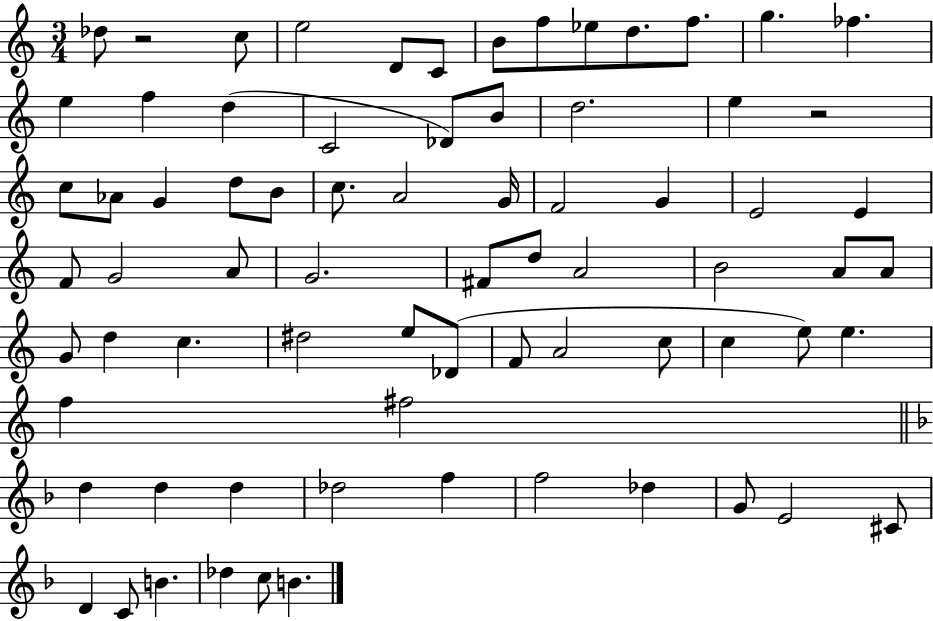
Db5/e R/h C5/e E5/h D4/e C4/e B4/e F5/e Eb5/e D5/e. F5/e. G5/q. Fb5/q. E5/q F5/q D5/q C4/h Db4/e B4/e D5/h. E5/q R/h C5/e Ab4/e G4/q D5/e B4/e C5/e. A4/h G4/s F4/h G4/q E4/h E4/q F4/e G4/h A4/e G4/h. F#4/e D5/e A4/h B4/h A4/e A4/e G4/e D5/q C5/q. D#5/h E5/e Db4/e F4/e A4/h C5/e C5/q E5/e E5/q. F5/q F#5/h D5/q D5/q D5/q Db5/h F5/q F5/h Db5/q G4/e E4/h C#4/e D4/q C4/e B4/q. Db5/q C5/e B4/q.